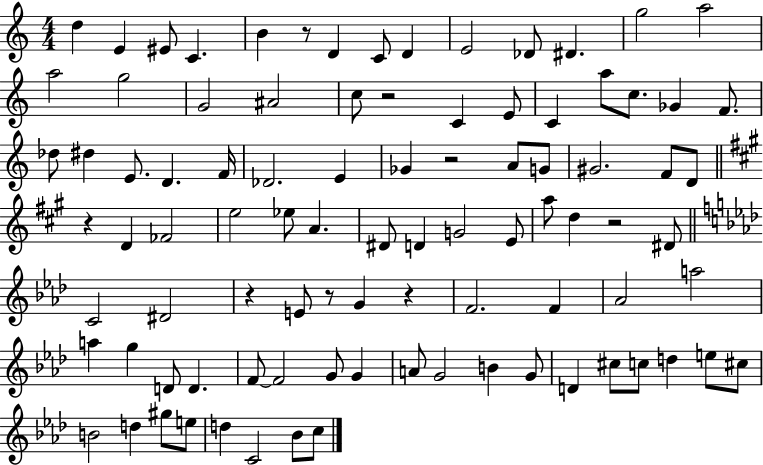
D5/q E4/q E#4/e C4/q. B4/q R/e D4/q C4/e D4/q E4/h Db4/e D#4/q. G5/h A5/h A5/h G5/h G4/h A#4/h C5/e R/h C4/q E4/e C4/q A5/e C5/e. Gb4/q F4/e. Db5/e D#5/q E4/e. D4/q. F4/s Db4/h. E4/q Gb4/q R/h A4/e G4/e G#4/h. F4/e D4/e R/q D4/q Fb4/h E5/h Eb5/e A4/q. D#4/e D4/q G4/h E4/e A5/e D5/q R/h D#4/e C4/h D#4/h R/q E4/e R/e G4/q R/q F4/h. F4/q Ab4/h A5/h A5/q G5/q D4/e D4/q. F4/e F4/h G4/e G4/q A4/e G4/h B4/q G4/e D4/q C#5/e C5/e D5/q E5/e C#5/e B4/h D5/q G#5/e E5/e D5/q C4/h Bb4/e C5/e